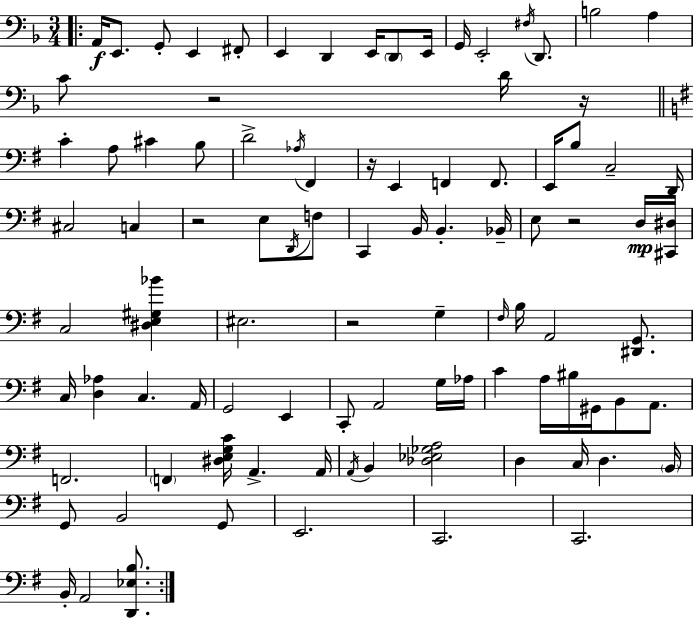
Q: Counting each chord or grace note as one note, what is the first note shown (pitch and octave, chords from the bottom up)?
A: A2